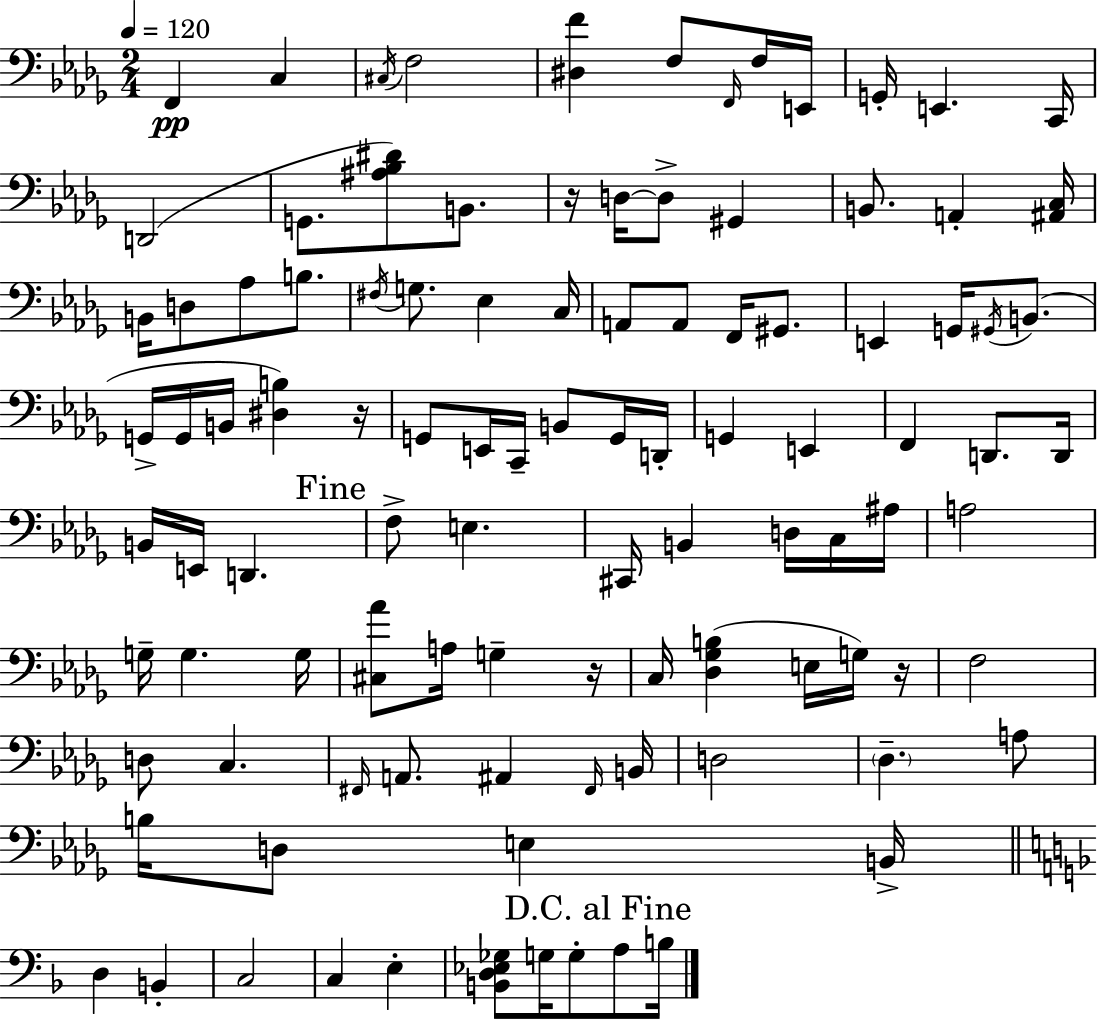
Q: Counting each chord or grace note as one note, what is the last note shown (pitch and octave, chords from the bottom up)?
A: B3